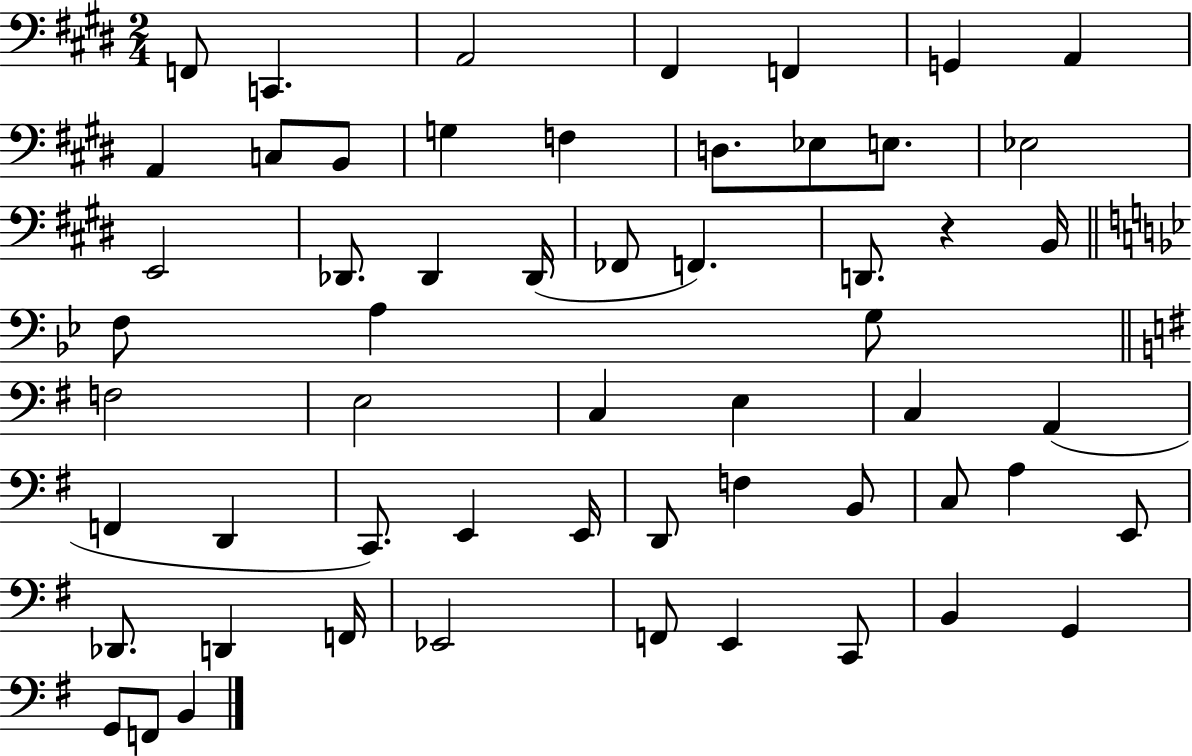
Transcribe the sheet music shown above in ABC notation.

X:1
T:
M:2/4
L:1/8
K:E clef=bass
=F,, =C,,3 | A,,4 | F,,2 =F,,2 | =G,,2 A,,2 |
A,,2 =C, B,, | =G,2 =F,2 | =D,3/2 _E, =E,3/2 | _E,4 |
E,,4 | _D,,3/2 _D,,2 (_D,,/2 | _F,, =F,,3) | =D,,3/2 z2 B,,/2 ||
K:Gm clef=bass
F, A,2 G, ||
K:G clef=bass
=F,4 | E,4 | C,2 E,2 | C,2 (A,,2 |
=F,,2 D,,2 | C,,3/2) E,,2 E,,/2 | D,, =F,2 B,, | C, A,2 E,, |
_D,,3/2 =D,,2 =F,,/2 | _E,,4 | =F,, E,,2 C,, | B,,2 G,,2 |
G,, =F,, B,,2 |]